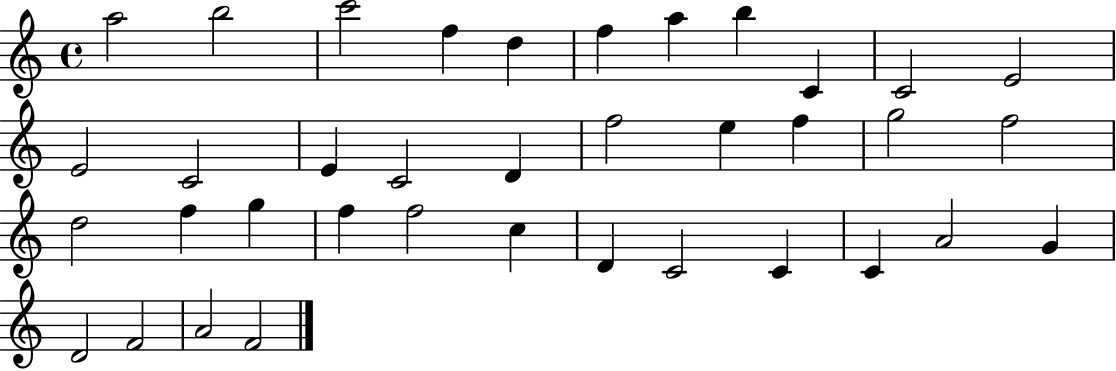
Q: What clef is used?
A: treble